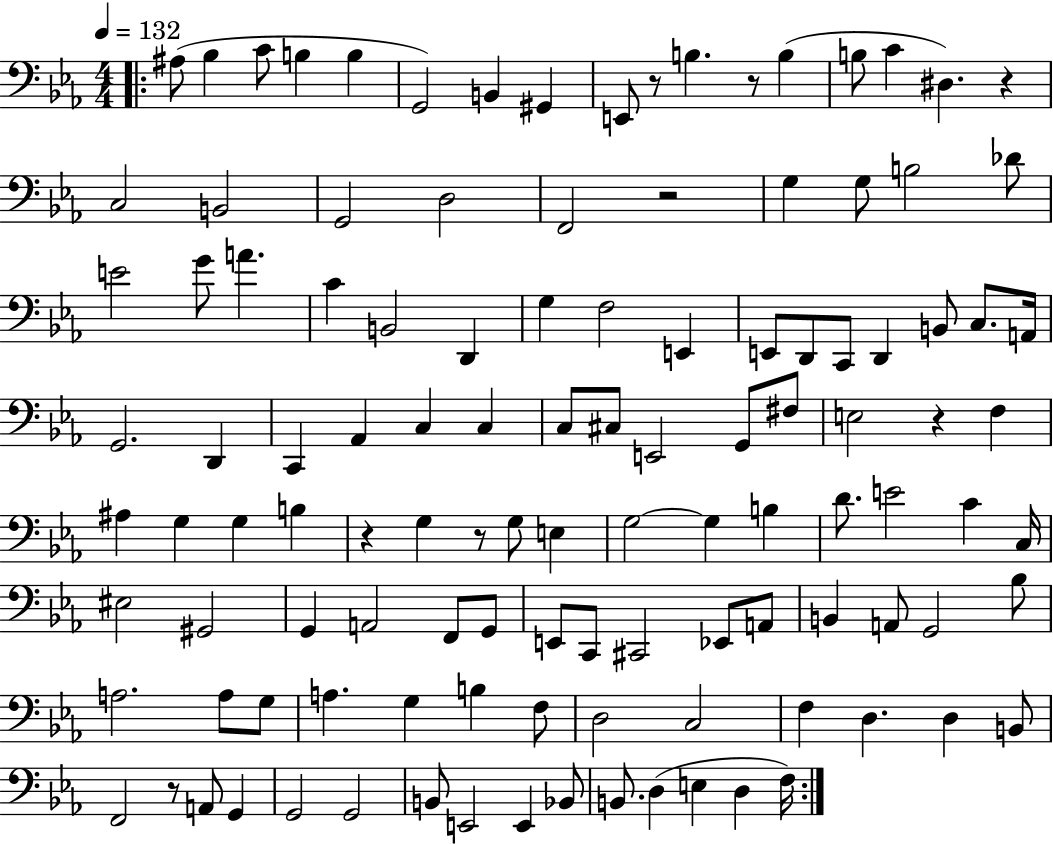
A#3/e Bb3/q C4/e B3/q B3/q G2/h B2/q G#2/q E2/e R/e B3/q. R/e B3/q B3/e C4/q D#3/q. R/q C3/h B2/h G2/h D3/h F2/h R/h G3/q G3/e B3/h Db4/e E4/h G4/e A4/q. C4/q B2/h D2/q G3/q F3/h E2/q E2/e D2/e C2/e D2/q B2/e C3/e. A2/s G2/h. D2/q C2/q Ab2/q C3/q C3/q C3/e C#3/e E2/h G2/e F#3/e E3/h R/q F3/q A#3/q G3/q G3/q B3/q R/q G3/q R/e G3/e E3/q G3/h G3/q B3/q D4/e. E4/h C4/q C3/s E#3/h G#2/h G2/q A2/h F2/e G2/e E2/e C2/e C#2/h Eb2/e A2/e B2/q A2/e G2/h Bb3/e A3/h. A3/e G3/e A3/q. G3/q B3/q F3/e D3/h C3/h F3/q D3/q. D3/q B2/e F2/h R/e A2/e G2/q G2/h G2/h B2/e E2/h E2/q Bb2/e B2/e. D3/q E3/q D3/q F3/s